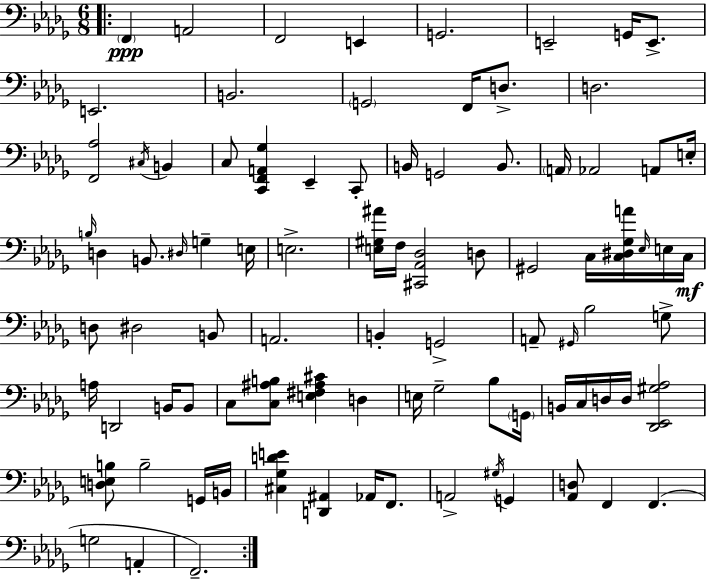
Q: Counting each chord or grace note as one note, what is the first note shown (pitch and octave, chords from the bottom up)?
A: F2